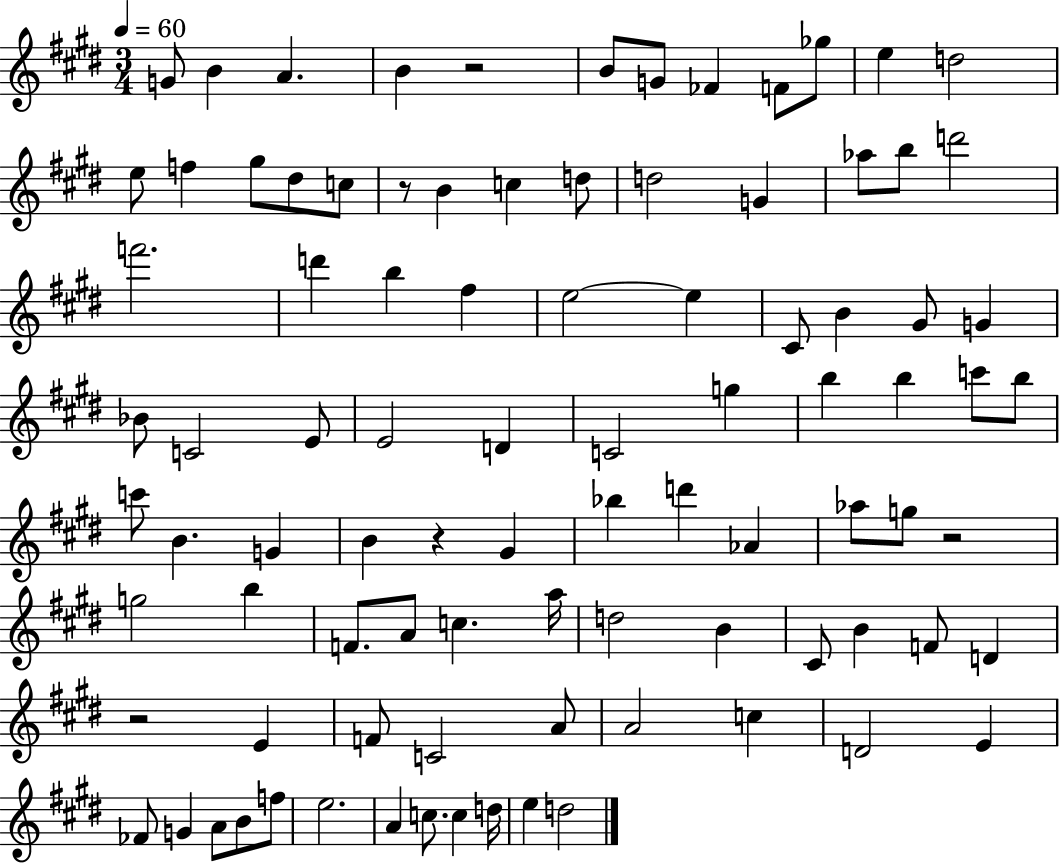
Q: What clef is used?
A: treble